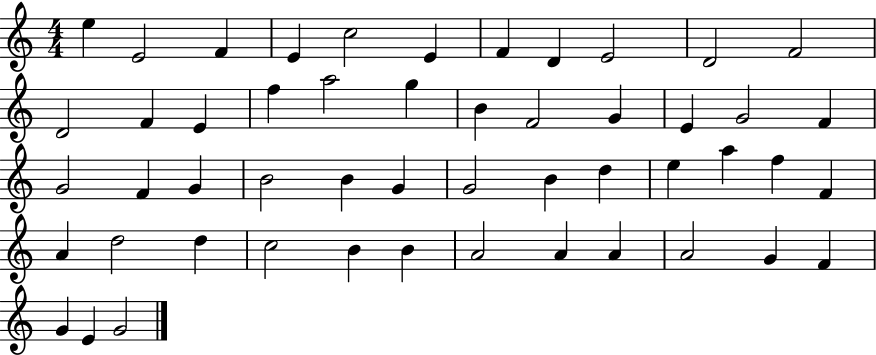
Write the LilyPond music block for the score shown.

{
  \clef treble
  \numericTimeSignature
  \time 4/4
  \key c \major
  e''4 e'2 f'4 | e'4 c''2 e'4 | f'4 d'4 e'2 | d'2 f'2 | \break d'2 f'4 e'4 | f''4 a''2 g''4 | b'4 f'2 g'4 | e'4 g'2 f'4 | \break g'2 f'4 g'4 | b'2 b'4 g'4 | g'2 b'4 d''4 | e''4 a''4 f''4 f'4 | \break a'4 d''2 d''4 | c''2 b'4 b'4 | a'2 a'4 a'4 | a'2 g'4 f'4 | \break g'4 e'4 g'2 | \bar "|."
}